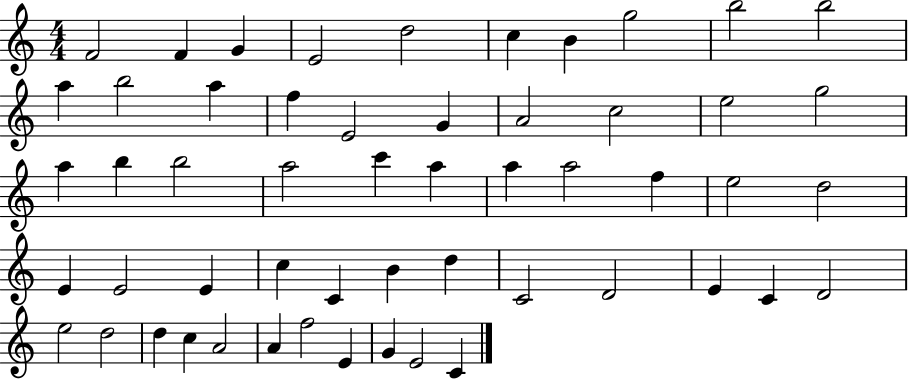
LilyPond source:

{
  \clef treble
  \numericTimeSignature
  \time 4/4
  \key c \major
  f'2 f'4 g'4 | e'2 d''2 | c''4 b'4 g''2 | b''2 b''2 | \break a''4 b''2 a''4 | f''4 e'2 g'4 | a'2 c''2 | e''2 g''2 | \break a''4 b''4 b''2 | a''2 c'''4 a''4 | a''4 a''2 f''4 | e''2 d''2 | \break e'4 e'2 e'4 | c''4 c'4 b'4 d''4 | c'2 d'2 | e'4 c'4 d'2 | \break e''2 d''2 | d''4 c''4 a'2 | a'4 f''2 e'4 | g'4 e'2 c'4 | \break \bar "|."
}